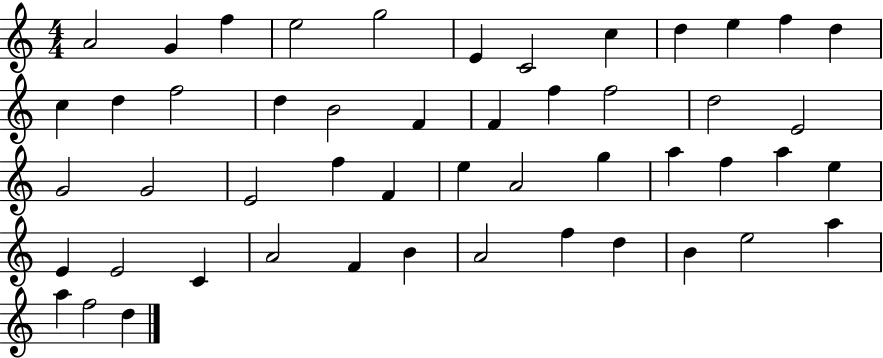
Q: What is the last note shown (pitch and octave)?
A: D5